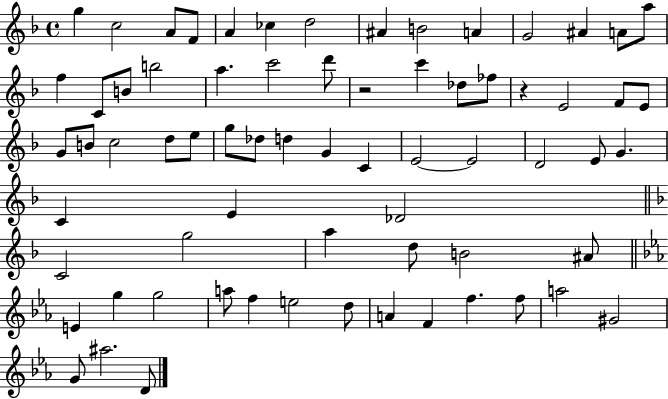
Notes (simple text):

G5/q C5/h A4/e F4/e A4/q Cb5/q D5/h A#4/q B4/h A4/q G4/h A#4/q A4/e A5/e F5/q C4/e B4/e B5/h A5/q. C6/h D6/e R/h C6/q Db5/e Fb5/e R/q E4/h F4/e E4/e G4/e B4/e C5/h D5/e E5/e G5/e Db5/e D5/q G4/q C4/q E4/h E4/h D4/h E4/e G4/q. C4/q E4/q Db4/h C4/h G5/h A5/q D5/e B4/h A#4/e E4/q G5/q G5/h A5/e F5/q E5/h D5/e A4/q F4/q F5/q. F5/e A5/h G#4/h G4/e A#5/h. D4/e